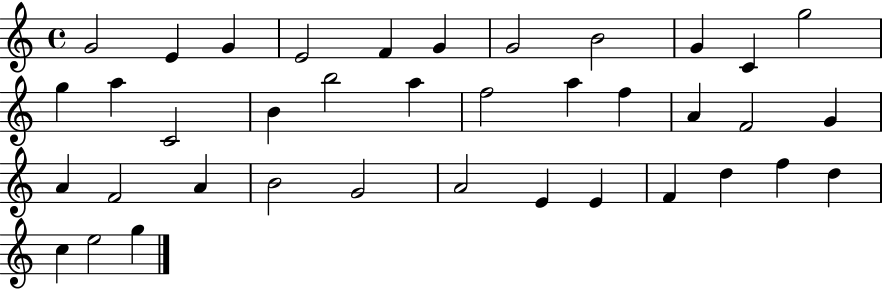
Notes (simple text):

G4/h E4/q G4/q E4/h F4/q G4/q G4/h B4/h G4/q C4/q G5/h G5/q A5/q C4/h B4/q B5/h A5/q F5/h A5/q F5/q A4/q F4/h G4/q A4/q F4/h A4/q B4/h G4/h A4/h E4/q E4/q F4/q D5/q F5/q D5/q C5/q E5/h G5/q